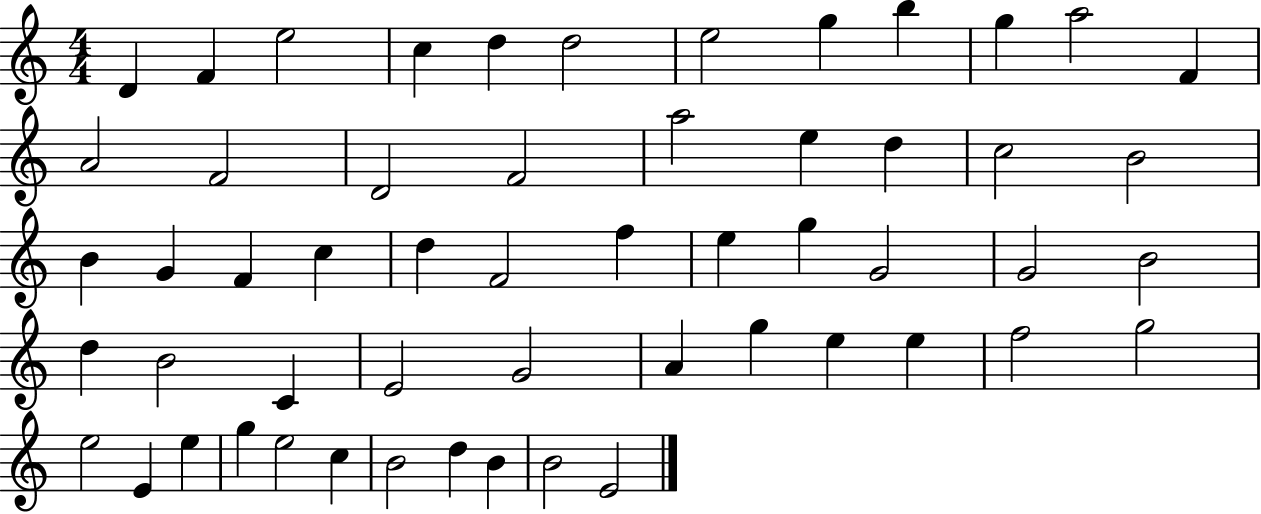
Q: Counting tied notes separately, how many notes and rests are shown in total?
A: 55